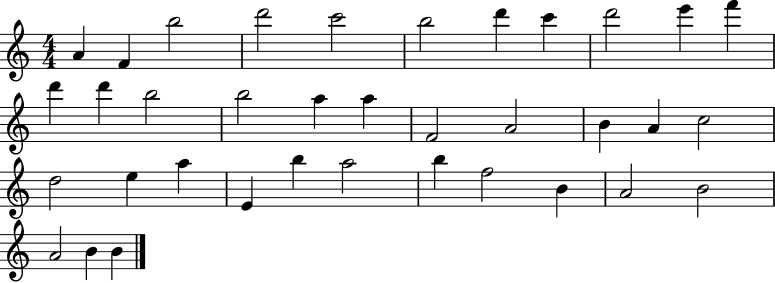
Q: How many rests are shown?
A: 0